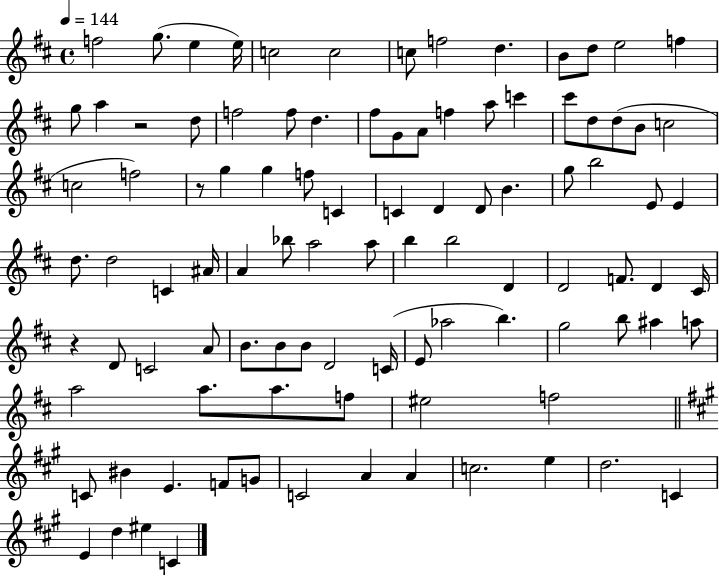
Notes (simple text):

F5/h G5/e. E5/q E5/s C5/h C5/h C5/e F5/h D5/q. B4/e D5/e E5/h F5/q G5/e A5/q R/h D5/e F5/h F5/e D5/q. F#5/e G4/e A4/e F5/q A5/e C6/q C#6/e D5/e D5/e B4/e C5/h C5/h F5/h R/e G5/q G5/q F5/e C4/q C4/q D4/q D4/e B4/q. G5/e B5/h E4/e E4/q D5/e. D5/h C4/q A#4/s A4/q Bb5/e A5/h A5/e B5/q B5/h D4/q D4/h F4/e. D4/q C#4/s R/q D4/e C4/h A4/e B4/e. B4/e B4/e D4/h C4/s E4/e Ab5/h B5/q. G5/h B5/e A#5/q A5/e A5/h A5/e. A5/e. F5/e E#5/h F5/h C4/e B#4/q E4/q. F4/e G4/e C4/h A4/q A4/q C5/h. E5/q D5/h. C4/q E4/q D5/q E#5/q C4/q